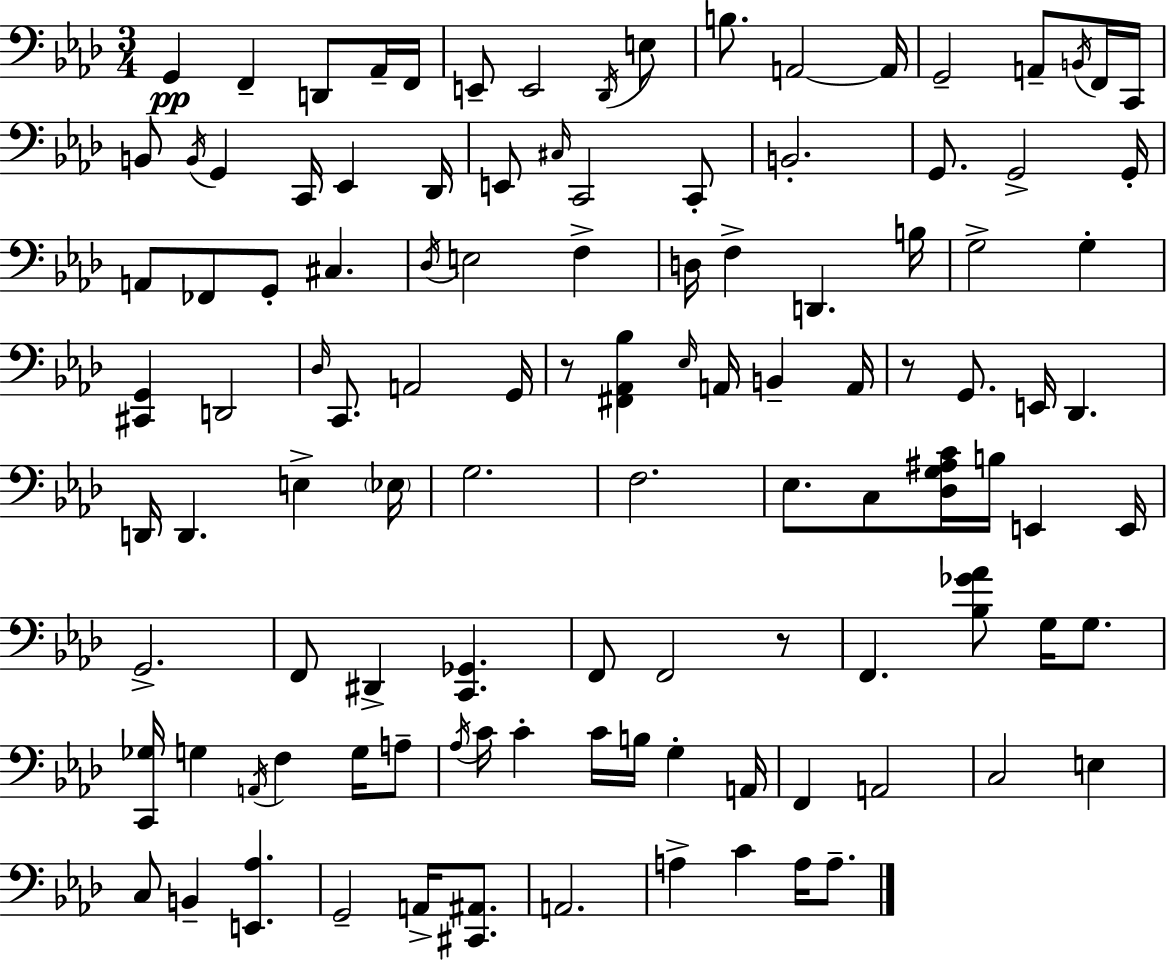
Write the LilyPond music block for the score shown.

{
  \clef bass
  \numericTimeSignature
  \time 3/4
  \key aes \major
  g,4\pp f,4-- d,8 aes,16-- f,16 | e,8-- e,2 \acciaccatura { des,16 } e8 | b8. a,2~ a,16 | g,2-- a,8-- \acciaccatura { b,16 } f,16 c,16 | \break b,8 \acciaccatura { b,16 } g,4 c,16 ees,4 des,16 | e,8 \grace { cis16 } c,2 c,8-. | b,2.-. | g,8. g,2-> g,16-. | \break a,8 fes,8 g,8-. cis4. | \acciaccatura { des16 } e2 f4-> | d16 f4-> d,4. b16 | g2-> g4-. | \break <cis, g,>4 d,2 | \grace { des16 } c,8. a,2 g,16 | r8 <fis, aes, bes>4 \grace { ees16 } a,16 b,4-- a,16 | r8 g,8. e,16 des,4. | \break d,16 d,4. e4-> \parenthesize ees16 | g2. | f2. | ees8. c8 <des g ais c'>16 b16 e,4 e,16 | \break g,2.-> | f,8 dis,4-> <c, ges,>4. | f,8 f,2 r8 | f,4. <bes ges' aes'>8 g16 g8. | \break <c, ges>16 g4 \acciaccatura { a,16 } f4 g16 a8-- | \acciaccatura { aes16 } c'16 c'4-. c'16 b16 g4-. a,16 | f,4 a,2 | c2 e4 | \break c8 b,4-- <e, aes>4. | g,2-- a,16-> <cis, ais,>8. | a,2. | a4-> c'4 a16 a8.-- | \break \bar "|."
}